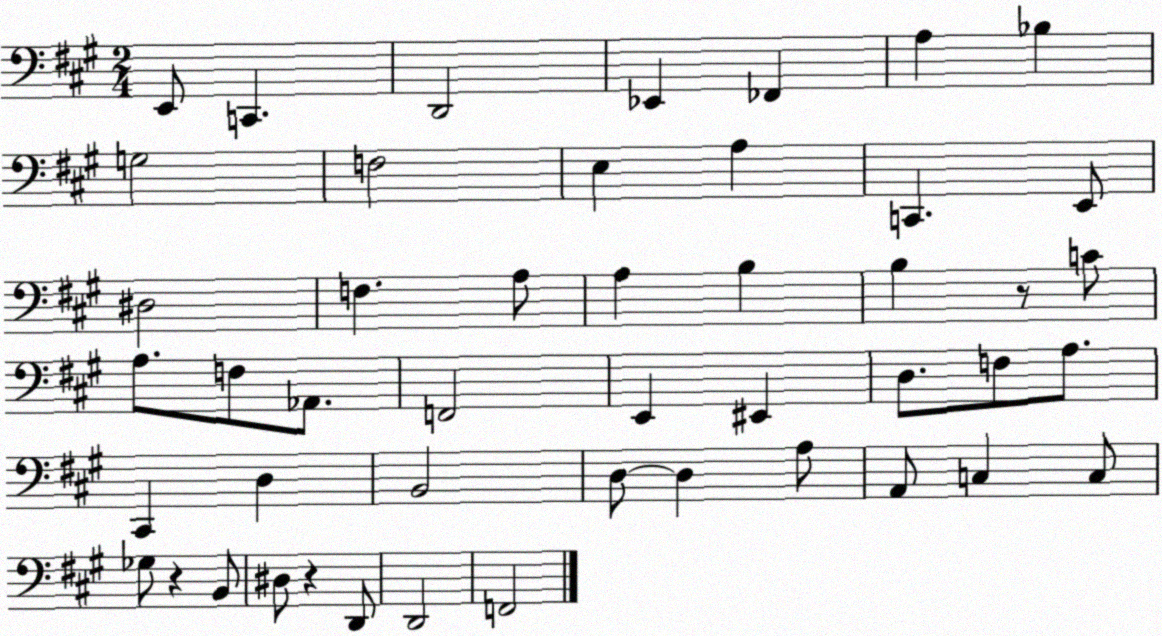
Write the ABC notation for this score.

X:1
T:
M:2/4
L:1/8
K:A clef=bass
E,, =C,,3 | D,,4 | _E,,2 _F,,2 | A,2 _B,2 |
=G,4 | =F,4 | E,2 A,2 | =C,,3 E,, |
^D,4 | =F,3 A, | A,2 B,2 | B,2 z =C |
A,3/2 =F, _A,,3/2 | =F,,4 | E,,2 ^E,,2 | D,3/2 =F, A,3/2 |
C,,2 D,2 | B,,4 | D,- D,2 A, | A,, =C,2 =C, |
_G, z2 B,, | ^D, z2 =D,, | D,,4 | =F,,4 |]